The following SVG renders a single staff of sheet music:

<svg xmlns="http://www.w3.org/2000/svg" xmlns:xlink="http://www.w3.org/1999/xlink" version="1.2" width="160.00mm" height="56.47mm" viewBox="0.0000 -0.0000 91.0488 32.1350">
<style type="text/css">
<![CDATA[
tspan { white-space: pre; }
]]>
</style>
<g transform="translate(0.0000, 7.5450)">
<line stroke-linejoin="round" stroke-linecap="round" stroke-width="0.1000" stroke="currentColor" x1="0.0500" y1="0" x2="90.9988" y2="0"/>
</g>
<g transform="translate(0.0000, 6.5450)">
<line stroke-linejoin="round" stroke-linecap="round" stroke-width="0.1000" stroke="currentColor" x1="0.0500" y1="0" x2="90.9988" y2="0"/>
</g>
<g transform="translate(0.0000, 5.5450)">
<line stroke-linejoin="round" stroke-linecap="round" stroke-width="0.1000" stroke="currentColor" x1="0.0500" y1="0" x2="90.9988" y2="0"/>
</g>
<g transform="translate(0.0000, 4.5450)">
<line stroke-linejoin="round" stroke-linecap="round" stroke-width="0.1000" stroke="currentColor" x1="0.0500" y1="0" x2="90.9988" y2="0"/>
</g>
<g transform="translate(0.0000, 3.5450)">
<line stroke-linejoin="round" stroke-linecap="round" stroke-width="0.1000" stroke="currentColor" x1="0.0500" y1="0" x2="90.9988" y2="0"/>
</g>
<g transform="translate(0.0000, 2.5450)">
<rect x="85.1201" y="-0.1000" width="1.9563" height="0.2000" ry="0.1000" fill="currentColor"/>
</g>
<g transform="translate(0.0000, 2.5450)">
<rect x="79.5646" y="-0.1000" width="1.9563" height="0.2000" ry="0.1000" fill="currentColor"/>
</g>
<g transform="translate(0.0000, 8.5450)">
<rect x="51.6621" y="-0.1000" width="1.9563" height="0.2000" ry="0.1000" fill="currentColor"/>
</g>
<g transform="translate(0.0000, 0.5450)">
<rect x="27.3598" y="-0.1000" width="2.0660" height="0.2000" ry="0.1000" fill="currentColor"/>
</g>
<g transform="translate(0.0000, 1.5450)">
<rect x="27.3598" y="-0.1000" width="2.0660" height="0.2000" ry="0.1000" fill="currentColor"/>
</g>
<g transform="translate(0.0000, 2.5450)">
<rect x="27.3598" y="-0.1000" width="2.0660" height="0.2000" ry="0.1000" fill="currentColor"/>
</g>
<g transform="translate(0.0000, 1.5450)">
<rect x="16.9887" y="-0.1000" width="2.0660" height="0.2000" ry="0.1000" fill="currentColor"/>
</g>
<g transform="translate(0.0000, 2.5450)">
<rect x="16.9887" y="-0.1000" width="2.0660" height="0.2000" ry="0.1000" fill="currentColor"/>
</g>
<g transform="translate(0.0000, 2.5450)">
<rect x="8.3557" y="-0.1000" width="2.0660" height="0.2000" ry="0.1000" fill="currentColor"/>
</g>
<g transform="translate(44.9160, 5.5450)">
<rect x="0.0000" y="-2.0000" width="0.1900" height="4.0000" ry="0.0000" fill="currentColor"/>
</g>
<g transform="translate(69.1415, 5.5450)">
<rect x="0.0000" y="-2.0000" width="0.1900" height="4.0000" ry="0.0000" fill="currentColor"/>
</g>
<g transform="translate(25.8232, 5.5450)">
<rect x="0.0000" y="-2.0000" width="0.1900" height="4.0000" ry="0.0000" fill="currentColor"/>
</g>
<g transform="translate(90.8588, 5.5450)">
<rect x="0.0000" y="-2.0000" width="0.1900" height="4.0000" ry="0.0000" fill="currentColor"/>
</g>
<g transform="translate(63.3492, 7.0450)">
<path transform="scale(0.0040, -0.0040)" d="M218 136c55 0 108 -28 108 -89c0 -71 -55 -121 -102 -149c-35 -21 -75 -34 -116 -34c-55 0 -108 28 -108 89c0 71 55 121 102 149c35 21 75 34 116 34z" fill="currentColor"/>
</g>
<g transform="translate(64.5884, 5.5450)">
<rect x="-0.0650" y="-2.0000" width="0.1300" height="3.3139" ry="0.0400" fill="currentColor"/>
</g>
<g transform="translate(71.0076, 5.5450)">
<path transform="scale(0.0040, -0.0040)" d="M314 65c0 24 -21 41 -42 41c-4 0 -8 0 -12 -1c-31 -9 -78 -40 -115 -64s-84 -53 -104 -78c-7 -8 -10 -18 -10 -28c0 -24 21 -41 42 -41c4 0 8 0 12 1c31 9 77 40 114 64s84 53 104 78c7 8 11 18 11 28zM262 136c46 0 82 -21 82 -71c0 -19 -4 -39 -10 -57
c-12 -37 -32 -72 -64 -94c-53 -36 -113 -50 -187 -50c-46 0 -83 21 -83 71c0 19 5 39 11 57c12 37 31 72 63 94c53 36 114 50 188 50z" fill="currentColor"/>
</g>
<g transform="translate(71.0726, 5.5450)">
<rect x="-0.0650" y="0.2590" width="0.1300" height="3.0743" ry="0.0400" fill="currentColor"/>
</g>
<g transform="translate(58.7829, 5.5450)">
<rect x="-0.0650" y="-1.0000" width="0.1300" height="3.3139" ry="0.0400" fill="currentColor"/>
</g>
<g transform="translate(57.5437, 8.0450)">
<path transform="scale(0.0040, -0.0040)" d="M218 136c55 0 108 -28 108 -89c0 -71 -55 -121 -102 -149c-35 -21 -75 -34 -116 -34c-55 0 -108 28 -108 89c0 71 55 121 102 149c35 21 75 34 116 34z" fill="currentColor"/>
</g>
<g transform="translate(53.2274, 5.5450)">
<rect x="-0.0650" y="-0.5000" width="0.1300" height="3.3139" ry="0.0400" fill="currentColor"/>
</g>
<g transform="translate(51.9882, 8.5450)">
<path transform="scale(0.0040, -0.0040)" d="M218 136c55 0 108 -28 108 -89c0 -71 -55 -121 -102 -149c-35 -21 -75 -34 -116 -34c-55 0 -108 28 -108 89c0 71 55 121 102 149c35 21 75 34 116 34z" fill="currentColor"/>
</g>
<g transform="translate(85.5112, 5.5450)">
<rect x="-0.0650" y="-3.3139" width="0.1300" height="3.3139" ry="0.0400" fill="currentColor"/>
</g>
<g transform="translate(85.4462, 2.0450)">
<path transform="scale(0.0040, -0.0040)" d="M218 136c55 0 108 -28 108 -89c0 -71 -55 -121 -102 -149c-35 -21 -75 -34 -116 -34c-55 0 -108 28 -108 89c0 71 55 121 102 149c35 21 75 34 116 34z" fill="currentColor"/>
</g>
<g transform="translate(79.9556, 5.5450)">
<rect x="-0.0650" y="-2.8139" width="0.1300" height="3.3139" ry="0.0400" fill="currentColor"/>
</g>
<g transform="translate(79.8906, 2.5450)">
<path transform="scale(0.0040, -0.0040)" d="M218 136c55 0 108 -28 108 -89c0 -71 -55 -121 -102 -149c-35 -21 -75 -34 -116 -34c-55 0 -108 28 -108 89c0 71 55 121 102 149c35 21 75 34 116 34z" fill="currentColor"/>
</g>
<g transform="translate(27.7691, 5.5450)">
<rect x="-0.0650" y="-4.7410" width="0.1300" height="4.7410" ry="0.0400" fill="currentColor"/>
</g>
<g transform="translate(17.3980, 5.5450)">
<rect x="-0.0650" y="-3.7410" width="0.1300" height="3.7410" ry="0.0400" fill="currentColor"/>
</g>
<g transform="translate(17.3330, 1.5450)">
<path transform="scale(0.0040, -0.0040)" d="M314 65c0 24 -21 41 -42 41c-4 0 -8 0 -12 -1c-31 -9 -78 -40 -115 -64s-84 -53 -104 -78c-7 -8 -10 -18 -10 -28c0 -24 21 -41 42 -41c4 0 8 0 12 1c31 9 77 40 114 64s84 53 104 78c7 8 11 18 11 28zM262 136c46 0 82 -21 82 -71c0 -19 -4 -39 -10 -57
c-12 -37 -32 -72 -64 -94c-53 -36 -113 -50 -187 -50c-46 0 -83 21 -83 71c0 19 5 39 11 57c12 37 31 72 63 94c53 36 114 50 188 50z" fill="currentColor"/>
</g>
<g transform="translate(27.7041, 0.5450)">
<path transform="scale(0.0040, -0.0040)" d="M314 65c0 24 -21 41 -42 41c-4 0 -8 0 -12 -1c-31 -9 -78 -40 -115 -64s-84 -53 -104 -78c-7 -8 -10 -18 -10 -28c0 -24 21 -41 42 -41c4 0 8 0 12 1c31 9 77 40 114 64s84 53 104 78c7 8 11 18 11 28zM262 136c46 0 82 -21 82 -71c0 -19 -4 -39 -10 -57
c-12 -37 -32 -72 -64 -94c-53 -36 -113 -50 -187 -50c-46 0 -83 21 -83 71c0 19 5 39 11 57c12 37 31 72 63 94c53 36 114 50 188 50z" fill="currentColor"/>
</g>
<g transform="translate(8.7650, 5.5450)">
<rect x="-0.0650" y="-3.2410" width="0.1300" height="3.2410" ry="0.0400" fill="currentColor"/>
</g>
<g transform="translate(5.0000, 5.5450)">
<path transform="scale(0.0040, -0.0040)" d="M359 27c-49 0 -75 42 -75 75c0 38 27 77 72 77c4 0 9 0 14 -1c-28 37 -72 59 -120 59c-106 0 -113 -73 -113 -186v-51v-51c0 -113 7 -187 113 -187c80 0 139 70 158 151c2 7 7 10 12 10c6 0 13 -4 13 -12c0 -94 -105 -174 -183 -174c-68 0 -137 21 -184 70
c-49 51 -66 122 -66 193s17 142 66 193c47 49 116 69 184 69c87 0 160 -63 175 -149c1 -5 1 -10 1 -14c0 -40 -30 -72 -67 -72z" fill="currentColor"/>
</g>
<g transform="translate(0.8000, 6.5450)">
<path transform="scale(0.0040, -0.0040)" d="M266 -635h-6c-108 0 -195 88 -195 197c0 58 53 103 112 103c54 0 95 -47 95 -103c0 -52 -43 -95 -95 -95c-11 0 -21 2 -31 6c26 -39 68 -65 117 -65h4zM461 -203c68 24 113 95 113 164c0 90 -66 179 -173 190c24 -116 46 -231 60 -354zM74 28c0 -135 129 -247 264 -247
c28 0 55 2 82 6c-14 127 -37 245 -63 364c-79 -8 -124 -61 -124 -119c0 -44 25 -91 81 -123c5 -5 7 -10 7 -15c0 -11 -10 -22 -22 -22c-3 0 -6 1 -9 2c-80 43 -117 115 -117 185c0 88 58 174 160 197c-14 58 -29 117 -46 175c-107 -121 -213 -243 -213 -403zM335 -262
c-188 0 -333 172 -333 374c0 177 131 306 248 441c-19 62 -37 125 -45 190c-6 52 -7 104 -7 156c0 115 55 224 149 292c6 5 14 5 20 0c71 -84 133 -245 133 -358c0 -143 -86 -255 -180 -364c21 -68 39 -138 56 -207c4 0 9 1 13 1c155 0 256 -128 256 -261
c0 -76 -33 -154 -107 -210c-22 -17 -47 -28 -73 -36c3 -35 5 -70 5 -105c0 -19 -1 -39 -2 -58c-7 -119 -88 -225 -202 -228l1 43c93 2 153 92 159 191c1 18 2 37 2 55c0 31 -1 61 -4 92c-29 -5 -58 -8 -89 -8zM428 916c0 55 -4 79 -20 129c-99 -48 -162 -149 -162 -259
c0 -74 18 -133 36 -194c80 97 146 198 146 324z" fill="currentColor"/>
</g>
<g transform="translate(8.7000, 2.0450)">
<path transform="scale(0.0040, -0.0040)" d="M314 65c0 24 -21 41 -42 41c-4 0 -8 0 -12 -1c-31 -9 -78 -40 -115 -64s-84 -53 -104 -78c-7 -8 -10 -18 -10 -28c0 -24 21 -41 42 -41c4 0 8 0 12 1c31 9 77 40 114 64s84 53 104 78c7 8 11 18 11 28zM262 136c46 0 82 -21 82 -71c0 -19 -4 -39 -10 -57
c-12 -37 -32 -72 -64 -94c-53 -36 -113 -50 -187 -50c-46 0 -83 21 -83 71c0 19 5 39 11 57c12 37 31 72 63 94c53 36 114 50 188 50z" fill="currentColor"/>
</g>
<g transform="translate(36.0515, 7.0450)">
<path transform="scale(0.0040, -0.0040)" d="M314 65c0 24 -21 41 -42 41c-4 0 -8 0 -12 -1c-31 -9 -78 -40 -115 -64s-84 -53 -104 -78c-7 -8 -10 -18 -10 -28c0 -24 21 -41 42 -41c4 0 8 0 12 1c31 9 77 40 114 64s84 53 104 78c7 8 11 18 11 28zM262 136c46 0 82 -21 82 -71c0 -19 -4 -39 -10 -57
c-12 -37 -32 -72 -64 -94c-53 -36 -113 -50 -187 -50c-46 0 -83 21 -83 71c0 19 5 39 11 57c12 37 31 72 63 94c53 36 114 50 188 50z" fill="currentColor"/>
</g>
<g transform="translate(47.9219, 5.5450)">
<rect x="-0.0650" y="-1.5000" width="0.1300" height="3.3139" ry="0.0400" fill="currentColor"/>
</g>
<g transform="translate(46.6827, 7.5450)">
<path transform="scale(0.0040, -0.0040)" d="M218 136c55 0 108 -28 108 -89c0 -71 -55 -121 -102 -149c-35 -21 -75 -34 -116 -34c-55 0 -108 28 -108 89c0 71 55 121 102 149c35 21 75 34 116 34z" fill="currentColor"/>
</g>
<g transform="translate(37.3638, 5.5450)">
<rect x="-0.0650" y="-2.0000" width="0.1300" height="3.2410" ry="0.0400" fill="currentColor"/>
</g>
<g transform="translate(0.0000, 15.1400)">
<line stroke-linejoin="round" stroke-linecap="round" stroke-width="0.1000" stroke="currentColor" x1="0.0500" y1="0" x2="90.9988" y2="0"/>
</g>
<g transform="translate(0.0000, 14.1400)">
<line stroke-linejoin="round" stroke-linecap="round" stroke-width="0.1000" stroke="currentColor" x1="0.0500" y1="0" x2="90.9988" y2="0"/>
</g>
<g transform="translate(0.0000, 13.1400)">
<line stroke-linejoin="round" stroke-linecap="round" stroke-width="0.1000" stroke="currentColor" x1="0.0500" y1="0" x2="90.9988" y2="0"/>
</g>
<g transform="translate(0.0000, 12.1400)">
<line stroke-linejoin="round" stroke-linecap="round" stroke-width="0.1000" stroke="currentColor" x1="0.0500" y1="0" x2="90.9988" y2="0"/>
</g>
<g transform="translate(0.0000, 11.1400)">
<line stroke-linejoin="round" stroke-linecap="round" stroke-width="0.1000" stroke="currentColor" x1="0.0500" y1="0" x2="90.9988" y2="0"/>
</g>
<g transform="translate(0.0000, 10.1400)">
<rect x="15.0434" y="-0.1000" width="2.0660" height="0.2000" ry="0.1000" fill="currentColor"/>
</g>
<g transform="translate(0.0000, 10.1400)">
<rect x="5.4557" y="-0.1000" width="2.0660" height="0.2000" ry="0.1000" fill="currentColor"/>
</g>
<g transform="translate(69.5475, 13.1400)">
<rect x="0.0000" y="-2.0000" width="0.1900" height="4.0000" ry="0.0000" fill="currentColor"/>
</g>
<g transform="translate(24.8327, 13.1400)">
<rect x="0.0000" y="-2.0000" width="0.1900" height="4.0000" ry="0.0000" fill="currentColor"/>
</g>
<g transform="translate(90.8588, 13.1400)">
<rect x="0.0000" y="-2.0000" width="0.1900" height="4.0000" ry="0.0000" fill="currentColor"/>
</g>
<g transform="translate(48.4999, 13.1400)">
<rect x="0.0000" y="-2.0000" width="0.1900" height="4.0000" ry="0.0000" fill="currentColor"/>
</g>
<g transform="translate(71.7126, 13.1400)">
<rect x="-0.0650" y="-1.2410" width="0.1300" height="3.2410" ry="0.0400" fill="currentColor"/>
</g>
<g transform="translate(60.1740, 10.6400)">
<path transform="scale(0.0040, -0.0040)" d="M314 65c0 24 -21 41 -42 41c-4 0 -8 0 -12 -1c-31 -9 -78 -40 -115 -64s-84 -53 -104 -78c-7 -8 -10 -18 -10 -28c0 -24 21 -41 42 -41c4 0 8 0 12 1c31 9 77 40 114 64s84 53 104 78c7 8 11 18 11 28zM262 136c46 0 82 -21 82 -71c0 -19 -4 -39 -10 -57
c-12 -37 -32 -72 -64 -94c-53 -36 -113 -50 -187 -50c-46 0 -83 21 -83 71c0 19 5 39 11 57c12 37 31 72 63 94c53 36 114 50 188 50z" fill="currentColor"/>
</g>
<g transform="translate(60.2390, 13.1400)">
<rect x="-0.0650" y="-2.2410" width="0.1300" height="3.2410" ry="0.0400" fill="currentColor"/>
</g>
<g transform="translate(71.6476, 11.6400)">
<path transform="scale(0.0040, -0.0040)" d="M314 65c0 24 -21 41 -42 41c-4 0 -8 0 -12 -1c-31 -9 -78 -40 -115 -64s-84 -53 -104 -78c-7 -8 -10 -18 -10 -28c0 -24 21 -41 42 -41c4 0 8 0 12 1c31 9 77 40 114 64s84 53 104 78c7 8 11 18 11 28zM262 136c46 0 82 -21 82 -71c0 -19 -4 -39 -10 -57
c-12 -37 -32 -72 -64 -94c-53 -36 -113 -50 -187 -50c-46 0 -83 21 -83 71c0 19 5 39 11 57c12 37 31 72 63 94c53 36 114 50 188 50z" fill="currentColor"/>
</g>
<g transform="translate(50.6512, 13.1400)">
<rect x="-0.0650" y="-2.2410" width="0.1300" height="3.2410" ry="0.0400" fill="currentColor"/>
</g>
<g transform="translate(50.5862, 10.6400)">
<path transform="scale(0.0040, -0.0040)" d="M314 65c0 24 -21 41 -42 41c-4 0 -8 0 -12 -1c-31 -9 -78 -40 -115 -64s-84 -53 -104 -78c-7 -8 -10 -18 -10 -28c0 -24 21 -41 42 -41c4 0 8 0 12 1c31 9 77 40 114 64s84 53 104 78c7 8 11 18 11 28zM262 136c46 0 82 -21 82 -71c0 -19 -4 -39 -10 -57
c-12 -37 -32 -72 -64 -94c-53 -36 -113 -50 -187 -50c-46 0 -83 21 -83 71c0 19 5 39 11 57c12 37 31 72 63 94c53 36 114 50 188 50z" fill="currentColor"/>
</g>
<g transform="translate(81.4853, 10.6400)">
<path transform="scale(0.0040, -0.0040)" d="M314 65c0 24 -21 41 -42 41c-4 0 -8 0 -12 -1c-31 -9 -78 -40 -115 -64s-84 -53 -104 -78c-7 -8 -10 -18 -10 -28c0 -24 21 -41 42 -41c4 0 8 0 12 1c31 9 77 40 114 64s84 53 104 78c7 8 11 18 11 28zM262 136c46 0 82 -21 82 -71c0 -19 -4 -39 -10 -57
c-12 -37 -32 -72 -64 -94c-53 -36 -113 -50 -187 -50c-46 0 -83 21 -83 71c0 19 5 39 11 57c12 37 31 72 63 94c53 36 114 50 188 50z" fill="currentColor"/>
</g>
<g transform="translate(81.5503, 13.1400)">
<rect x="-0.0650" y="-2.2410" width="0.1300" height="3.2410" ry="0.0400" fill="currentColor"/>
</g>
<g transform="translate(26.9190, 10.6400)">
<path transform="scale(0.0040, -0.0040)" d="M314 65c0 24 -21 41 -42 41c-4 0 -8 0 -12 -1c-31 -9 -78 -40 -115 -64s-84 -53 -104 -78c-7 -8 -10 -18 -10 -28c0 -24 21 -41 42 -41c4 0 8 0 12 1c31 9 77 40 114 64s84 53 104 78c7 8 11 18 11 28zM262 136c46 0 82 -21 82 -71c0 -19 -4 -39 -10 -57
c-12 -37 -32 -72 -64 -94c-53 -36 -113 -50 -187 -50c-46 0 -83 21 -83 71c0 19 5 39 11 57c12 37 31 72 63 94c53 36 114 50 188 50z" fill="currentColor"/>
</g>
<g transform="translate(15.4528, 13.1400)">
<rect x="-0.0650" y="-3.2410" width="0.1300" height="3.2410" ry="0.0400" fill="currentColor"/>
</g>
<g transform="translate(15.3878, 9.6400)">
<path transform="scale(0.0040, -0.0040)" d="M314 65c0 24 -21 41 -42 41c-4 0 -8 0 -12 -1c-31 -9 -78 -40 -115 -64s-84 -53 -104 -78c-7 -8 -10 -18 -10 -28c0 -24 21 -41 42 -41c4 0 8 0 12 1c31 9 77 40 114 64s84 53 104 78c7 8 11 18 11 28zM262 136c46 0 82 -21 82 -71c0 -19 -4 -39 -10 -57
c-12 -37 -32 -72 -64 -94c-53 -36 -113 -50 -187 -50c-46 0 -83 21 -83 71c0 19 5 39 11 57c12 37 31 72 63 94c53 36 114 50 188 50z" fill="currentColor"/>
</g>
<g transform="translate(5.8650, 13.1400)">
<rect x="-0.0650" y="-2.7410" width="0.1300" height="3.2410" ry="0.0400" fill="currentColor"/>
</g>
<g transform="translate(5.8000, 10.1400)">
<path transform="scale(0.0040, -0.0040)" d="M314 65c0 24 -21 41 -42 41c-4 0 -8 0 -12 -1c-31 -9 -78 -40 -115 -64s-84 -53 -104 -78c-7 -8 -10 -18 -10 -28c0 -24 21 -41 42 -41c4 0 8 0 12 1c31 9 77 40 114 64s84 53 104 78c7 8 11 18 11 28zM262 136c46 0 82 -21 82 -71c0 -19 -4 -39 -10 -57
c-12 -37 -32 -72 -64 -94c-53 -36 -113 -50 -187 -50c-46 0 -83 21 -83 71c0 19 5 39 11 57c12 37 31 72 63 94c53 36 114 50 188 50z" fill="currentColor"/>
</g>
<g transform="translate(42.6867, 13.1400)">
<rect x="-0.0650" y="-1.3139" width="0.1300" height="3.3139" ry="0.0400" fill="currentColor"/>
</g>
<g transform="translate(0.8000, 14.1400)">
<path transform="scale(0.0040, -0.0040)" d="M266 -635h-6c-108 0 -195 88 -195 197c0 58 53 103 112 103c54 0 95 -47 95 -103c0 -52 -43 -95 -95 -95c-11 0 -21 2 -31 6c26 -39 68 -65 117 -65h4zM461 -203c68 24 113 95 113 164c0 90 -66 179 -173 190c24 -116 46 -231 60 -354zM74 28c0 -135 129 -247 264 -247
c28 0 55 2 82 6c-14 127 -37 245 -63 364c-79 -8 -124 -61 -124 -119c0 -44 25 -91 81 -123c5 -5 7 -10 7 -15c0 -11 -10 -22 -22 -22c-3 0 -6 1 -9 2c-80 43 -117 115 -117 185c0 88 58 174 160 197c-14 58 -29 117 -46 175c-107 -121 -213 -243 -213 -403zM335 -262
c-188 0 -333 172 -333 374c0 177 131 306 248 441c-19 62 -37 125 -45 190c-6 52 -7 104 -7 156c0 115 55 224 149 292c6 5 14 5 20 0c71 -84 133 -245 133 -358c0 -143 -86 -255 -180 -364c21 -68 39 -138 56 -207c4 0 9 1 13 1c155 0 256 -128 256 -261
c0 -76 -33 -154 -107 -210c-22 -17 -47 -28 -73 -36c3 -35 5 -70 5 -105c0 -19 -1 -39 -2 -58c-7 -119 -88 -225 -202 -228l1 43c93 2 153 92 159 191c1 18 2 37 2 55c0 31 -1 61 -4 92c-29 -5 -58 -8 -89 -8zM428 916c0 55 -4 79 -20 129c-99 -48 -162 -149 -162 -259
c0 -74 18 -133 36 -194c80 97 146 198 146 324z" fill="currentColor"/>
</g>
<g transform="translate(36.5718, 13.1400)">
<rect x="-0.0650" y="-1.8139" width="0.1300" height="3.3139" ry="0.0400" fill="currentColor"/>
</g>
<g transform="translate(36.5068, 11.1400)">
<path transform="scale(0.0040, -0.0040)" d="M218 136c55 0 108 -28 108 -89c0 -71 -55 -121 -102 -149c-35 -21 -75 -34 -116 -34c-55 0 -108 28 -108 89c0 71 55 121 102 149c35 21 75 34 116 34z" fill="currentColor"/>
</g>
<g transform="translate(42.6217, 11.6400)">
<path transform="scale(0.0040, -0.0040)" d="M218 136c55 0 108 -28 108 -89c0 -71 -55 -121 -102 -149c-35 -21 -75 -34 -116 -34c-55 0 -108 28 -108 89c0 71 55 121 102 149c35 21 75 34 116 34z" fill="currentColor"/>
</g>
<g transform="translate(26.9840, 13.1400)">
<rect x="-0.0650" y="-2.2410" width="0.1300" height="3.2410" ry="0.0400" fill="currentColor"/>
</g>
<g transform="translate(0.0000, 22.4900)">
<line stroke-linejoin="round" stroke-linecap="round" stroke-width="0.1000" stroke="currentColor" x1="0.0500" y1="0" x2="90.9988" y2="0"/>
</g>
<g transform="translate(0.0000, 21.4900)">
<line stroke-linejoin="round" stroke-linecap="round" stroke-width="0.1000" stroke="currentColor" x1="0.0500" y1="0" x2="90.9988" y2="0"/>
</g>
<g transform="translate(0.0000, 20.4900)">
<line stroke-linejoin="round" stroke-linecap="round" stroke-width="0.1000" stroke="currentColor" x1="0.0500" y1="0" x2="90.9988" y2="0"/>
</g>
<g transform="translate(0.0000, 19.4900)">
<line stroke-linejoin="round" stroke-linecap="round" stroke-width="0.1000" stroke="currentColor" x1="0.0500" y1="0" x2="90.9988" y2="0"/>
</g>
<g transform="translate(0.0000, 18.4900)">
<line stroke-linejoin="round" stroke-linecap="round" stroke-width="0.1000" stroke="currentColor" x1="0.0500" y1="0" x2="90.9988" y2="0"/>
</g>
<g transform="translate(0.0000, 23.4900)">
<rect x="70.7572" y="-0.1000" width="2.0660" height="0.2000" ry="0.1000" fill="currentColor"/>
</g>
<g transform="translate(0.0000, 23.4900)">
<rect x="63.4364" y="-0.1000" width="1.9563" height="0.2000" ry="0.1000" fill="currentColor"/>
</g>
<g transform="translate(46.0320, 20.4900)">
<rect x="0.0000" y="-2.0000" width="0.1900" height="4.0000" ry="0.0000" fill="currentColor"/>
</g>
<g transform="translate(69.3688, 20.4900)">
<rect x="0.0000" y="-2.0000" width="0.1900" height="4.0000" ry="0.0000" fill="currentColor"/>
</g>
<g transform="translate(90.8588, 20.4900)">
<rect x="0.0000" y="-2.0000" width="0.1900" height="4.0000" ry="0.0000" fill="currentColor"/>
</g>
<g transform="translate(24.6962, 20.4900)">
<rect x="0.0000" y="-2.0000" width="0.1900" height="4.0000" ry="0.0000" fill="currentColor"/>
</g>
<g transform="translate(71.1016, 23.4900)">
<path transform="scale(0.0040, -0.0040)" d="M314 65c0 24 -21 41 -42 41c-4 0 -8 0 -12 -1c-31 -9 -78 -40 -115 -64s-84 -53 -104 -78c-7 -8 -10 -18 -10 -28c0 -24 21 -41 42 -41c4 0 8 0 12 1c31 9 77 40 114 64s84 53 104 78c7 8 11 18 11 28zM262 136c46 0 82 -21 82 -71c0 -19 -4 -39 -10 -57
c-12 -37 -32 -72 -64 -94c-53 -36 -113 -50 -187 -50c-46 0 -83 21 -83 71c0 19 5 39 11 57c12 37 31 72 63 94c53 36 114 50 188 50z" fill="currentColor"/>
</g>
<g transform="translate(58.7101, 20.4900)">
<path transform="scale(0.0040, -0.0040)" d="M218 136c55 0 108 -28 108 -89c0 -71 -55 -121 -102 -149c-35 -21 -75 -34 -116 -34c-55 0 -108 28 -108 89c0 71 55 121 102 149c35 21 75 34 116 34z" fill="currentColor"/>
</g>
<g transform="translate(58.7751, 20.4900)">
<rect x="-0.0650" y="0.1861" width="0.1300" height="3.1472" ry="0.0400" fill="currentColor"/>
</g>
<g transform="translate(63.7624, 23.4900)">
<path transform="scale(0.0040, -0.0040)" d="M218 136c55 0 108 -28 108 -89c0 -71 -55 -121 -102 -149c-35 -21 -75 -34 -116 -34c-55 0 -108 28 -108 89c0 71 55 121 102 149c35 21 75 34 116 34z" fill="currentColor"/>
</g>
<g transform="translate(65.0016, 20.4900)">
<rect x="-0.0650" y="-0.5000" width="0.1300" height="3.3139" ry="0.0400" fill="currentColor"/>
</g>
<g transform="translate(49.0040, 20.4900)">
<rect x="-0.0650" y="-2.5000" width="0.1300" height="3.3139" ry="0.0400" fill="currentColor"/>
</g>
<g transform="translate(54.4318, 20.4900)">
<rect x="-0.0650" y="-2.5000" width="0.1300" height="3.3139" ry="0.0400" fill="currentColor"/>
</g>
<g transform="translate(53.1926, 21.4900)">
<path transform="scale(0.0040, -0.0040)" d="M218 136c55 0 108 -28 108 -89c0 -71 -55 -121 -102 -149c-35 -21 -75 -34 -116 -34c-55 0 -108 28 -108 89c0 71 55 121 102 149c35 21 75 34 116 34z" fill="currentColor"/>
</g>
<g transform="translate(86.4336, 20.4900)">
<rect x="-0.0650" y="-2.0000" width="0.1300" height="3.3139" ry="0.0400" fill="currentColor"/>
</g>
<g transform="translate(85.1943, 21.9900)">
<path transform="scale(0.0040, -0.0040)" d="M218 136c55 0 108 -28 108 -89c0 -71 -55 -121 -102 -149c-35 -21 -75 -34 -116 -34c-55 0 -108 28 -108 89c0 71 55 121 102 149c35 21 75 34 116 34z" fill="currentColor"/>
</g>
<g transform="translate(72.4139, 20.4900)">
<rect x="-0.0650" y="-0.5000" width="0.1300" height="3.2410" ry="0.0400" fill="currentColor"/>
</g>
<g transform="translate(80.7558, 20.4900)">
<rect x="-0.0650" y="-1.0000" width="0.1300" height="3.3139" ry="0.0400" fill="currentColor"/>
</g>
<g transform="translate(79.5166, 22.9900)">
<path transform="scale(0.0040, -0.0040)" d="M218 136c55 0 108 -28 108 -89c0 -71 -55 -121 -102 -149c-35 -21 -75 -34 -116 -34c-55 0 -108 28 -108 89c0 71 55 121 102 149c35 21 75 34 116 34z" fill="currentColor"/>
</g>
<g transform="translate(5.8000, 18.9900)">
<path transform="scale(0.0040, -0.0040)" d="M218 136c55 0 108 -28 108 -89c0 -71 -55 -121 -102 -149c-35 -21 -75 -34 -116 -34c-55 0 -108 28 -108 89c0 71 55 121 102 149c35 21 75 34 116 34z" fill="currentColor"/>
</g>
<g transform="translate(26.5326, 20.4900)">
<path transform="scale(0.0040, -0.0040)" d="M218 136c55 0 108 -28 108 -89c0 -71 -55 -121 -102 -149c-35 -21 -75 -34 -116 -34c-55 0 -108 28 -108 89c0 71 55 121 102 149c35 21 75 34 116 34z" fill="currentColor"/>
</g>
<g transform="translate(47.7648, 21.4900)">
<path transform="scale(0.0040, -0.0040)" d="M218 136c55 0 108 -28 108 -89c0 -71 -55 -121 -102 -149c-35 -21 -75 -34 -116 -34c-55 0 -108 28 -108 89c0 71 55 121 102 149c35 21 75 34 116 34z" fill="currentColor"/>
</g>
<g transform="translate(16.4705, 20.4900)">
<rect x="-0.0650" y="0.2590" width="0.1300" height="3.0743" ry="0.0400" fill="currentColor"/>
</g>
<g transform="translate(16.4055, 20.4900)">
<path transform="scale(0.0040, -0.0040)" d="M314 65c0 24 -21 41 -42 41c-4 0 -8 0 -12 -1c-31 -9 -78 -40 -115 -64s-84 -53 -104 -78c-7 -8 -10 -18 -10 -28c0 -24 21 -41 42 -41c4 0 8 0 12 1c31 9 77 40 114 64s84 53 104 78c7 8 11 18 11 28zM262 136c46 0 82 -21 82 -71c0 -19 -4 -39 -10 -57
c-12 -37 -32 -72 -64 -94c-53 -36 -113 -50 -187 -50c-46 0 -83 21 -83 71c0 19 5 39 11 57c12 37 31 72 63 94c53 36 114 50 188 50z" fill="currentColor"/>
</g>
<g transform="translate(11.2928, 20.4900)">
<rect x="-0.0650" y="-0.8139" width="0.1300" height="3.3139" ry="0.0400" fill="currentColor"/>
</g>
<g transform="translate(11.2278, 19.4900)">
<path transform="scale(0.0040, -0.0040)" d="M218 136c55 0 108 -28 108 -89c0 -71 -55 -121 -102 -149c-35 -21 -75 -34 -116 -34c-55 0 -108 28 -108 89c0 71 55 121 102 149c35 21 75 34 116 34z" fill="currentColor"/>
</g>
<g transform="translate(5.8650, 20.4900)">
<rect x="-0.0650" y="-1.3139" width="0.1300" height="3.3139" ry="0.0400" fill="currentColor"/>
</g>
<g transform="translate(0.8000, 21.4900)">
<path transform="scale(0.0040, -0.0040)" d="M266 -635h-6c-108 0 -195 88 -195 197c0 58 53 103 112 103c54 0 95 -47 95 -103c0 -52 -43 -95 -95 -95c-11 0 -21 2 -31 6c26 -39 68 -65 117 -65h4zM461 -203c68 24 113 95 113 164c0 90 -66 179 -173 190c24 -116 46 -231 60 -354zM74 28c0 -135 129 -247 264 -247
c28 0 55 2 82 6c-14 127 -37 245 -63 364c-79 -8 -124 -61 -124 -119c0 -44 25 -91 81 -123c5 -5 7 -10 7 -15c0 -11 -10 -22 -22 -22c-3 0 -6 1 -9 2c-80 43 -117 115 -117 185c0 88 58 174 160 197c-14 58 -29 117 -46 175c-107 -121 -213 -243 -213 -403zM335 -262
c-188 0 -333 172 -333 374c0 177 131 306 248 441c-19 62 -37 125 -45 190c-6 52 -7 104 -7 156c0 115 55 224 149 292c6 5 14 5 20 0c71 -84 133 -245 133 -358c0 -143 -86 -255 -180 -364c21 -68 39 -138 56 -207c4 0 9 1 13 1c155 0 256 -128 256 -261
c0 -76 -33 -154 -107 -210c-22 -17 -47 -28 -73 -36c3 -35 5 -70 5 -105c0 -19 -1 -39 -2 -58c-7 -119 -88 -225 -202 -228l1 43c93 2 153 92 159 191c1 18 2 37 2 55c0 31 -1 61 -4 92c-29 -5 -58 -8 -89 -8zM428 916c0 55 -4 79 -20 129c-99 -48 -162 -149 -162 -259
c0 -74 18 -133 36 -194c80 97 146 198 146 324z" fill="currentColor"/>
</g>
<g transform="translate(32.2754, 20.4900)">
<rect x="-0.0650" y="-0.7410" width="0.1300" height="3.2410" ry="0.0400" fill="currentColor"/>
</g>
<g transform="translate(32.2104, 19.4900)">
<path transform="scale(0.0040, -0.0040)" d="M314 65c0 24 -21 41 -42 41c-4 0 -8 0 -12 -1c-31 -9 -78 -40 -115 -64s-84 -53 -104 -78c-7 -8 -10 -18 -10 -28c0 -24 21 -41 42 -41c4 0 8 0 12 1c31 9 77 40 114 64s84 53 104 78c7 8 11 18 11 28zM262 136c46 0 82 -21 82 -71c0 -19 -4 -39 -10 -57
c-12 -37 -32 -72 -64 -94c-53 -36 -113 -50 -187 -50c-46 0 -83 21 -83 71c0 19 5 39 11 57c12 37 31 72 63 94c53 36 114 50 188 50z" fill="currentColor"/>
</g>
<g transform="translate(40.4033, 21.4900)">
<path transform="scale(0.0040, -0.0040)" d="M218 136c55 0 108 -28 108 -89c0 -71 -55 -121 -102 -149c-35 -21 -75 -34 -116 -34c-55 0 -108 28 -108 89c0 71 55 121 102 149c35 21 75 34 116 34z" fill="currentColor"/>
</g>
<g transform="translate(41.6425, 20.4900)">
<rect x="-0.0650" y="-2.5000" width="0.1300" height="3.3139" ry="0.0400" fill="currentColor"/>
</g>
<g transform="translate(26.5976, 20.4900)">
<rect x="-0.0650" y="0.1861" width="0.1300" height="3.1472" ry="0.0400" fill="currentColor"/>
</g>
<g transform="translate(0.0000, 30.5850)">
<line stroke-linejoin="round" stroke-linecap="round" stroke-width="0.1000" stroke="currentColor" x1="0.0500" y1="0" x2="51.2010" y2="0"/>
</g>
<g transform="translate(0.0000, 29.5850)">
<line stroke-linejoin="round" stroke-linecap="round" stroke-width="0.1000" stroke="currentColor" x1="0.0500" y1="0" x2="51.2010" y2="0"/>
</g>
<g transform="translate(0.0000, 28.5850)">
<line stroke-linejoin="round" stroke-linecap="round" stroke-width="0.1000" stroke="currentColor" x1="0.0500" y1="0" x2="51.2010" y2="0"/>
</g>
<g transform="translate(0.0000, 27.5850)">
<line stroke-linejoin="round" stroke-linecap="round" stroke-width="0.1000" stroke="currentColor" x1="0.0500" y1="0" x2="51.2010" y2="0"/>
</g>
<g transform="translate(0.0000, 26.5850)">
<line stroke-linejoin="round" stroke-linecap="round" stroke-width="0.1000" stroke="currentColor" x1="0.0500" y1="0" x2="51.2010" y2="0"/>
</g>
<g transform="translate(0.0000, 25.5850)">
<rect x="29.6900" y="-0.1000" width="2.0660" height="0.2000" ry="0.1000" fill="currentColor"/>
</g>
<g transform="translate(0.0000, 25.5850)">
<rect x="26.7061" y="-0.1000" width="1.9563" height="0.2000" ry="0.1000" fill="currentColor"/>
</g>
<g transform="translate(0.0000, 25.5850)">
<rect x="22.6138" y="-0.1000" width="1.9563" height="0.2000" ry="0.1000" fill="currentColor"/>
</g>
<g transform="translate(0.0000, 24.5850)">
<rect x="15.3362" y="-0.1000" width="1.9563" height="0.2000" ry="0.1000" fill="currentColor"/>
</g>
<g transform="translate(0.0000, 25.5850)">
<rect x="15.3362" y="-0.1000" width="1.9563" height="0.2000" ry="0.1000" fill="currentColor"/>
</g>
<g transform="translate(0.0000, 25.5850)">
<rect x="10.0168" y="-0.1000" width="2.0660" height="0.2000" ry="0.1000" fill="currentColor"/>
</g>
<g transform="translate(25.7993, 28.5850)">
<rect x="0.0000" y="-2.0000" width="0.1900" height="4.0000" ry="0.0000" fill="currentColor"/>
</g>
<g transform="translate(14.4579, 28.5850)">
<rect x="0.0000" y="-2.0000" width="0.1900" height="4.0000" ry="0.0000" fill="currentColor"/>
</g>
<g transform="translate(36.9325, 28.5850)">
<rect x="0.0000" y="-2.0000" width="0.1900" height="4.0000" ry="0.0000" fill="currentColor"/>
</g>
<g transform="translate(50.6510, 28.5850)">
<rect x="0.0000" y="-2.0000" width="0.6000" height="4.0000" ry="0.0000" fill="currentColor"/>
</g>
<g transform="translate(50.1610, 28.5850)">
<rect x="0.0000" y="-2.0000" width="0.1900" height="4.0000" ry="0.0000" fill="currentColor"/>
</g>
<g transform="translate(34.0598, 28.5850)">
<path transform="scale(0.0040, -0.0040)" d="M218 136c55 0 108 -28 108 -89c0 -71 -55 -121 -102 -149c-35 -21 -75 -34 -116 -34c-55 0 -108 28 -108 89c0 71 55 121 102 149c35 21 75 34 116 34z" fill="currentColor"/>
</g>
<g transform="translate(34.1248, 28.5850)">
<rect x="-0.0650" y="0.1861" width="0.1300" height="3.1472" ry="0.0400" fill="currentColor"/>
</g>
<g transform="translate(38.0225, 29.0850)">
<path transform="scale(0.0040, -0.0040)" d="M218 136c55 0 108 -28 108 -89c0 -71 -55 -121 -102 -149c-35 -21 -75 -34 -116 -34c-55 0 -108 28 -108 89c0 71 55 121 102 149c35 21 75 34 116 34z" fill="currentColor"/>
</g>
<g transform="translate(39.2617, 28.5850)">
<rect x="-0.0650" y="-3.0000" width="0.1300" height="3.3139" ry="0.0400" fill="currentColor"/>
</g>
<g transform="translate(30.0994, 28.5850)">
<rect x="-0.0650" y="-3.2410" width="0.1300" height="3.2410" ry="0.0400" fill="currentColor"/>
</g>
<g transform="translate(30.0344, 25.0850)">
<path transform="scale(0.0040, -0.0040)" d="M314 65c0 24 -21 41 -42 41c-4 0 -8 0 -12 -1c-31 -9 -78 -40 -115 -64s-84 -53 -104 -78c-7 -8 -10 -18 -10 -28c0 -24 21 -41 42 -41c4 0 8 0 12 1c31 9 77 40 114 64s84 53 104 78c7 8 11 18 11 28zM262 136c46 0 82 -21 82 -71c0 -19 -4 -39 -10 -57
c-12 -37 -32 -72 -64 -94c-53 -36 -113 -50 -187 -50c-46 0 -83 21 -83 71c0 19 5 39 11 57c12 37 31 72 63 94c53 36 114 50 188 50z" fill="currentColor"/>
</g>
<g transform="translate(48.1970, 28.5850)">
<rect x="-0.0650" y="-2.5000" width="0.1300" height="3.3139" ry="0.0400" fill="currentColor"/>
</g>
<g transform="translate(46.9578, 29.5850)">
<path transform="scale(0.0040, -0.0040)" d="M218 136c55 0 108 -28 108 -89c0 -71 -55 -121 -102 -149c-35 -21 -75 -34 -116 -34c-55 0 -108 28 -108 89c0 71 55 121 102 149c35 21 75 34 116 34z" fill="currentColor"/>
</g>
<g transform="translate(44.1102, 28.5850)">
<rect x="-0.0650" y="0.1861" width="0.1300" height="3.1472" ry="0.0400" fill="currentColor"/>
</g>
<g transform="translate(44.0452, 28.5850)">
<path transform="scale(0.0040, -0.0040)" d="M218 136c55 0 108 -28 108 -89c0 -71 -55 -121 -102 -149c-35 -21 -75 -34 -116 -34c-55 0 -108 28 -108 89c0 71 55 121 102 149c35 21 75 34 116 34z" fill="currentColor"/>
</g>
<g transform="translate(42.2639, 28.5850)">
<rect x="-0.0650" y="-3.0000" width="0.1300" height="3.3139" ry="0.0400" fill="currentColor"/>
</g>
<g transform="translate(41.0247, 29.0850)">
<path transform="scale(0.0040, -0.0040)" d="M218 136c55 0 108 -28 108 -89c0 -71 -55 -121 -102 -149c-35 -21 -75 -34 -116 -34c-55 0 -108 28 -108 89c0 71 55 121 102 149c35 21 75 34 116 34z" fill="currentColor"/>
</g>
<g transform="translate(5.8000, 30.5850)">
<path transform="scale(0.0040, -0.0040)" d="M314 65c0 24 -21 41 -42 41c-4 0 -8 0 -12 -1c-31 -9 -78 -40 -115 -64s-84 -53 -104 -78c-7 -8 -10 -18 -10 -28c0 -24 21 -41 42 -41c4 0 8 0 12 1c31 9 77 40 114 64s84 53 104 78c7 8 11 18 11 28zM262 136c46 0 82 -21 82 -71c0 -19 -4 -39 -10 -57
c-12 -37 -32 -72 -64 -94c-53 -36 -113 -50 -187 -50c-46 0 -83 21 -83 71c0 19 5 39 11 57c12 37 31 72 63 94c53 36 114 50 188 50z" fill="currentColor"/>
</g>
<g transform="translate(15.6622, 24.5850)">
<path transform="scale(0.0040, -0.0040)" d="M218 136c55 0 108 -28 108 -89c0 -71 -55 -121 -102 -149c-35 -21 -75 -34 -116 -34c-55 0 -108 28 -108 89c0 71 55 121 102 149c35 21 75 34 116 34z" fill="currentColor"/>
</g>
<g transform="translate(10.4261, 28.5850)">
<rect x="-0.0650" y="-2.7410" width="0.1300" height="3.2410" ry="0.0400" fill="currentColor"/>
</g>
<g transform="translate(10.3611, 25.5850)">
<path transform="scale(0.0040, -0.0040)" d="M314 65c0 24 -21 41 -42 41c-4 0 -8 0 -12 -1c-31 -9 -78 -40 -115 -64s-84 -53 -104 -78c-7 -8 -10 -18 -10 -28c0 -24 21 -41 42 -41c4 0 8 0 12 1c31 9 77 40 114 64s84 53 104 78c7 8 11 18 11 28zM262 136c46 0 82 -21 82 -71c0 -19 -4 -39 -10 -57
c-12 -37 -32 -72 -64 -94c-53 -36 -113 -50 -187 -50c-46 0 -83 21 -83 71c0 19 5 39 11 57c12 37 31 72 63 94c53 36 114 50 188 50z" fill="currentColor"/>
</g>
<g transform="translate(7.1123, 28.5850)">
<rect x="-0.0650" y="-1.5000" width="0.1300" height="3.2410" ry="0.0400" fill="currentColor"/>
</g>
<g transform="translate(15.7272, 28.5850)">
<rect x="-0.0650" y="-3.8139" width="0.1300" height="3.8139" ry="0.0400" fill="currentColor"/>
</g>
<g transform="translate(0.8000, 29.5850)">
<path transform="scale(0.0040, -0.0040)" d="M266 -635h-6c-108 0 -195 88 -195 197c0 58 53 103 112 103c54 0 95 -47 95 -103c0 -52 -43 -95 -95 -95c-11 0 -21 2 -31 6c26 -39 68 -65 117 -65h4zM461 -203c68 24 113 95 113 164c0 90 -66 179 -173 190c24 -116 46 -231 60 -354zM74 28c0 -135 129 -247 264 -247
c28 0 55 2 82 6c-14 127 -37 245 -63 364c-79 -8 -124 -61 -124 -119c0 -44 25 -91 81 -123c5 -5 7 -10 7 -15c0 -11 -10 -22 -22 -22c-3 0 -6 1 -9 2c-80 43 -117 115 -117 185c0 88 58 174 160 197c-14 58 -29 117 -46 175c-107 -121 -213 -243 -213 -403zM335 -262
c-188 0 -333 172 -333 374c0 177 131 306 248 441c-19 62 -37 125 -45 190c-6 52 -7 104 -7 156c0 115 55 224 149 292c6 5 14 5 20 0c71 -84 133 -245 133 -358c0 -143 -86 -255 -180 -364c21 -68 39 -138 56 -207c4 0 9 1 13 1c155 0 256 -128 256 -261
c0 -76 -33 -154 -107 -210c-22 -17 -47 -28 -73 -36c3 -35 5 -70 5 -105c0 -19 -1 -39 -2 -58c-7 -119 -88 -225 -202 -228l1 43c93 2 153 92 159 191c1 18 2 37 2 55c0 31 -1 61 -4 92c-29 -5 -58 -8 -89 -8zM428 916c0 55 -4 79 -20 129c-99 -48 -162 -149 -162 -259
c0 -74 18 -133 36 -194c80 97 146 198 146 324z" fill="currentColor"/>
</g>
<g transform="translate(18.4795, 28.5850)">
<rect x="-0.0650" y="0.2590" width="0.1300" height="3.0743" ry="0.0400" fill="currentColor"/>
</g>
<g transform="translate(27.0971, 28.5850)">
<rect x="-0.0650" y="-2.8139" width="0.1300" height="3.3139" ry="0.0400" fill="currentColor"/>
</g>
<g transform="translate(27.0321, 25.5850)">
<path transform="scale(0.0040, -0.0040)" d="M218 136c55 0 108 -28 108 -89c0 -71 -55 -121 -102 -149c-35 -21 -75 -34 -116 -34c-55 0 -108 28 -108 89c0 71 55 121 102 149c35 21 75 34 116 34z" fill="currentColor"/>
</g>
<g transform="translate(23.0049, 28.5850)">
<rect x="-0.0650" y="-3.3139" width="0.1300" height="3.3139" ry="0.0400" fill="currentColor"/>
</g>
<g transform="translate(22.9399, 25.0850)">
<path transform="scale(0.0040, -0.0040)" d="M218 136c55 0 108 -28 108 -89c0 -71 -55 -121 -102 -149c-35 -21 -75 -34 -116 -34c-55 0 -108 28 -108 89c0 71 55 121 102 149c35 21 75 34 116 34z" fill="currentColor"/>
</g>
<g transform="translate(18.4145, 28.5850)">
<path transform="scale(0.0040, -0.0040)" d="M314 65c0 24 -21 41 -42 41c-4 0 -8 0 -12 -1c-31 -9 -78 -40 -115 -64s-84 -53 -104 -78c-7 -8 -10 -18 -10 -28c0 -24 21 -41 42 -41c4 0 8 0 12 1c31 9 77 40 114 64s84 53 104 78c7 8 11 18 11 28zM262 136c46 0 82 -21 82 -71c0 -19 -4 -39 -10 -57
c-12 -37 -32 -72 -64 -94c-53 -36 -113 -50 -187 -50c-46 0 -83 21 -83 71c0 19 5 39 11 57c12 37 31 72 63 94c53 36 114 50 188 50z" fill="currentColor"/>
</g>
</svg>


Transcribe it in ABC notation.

X:1
T:
M:C
L:1/8
K:C
b4 c'4 | e'4 F4 | E2 C2 D2 F2 | B4 a2 b2 |
a4 b4 | g4 f2 e2 | g4 g4 | e4 g4 |
e2 d2 B4 | B2 d4 G2 | G2 G2 B2 C2 | C4 D2 F2 |
E4 a4 | c'2 B4 b2 | a2 b4 B2 | A2 A2 B2 G2 |]